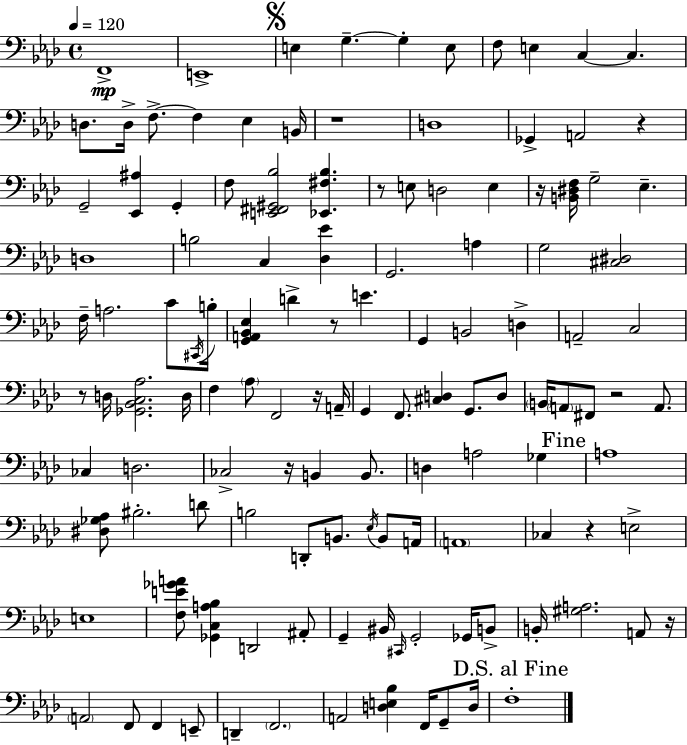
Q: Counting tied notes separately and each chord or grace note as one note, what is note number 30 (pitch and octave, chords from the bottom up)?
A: G3